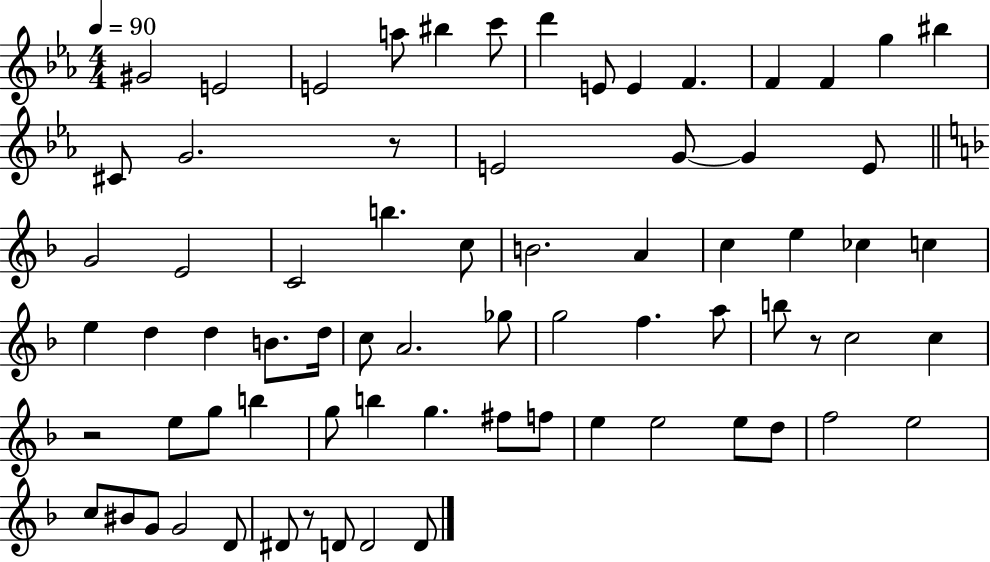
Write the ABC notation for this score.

X:1
T:
M:4/4
L:1/8
Q:1/4=90
K:Eb
^G4 =E4 | =E4 =a ^b2 c' | d'2 =E =E2 F3 | F2 F2 g2 ^b2 |
^C G6 z | =E4 G- G2 =E ||
K:F
G4 E4 | C4 =b3 c | =B6 A2 | c2 e2 _c2 =c2 |
e2 d2 d2 =B3/2 d/2 | c A6 _g | g4 f3 a | =b z c4 c2 |
z4 e g =b2 | g =b2 g3 ^f =f | e2 e4 e d | f4 e4 |
c ^B G G4 D | ^D z =D =D4 =D |]